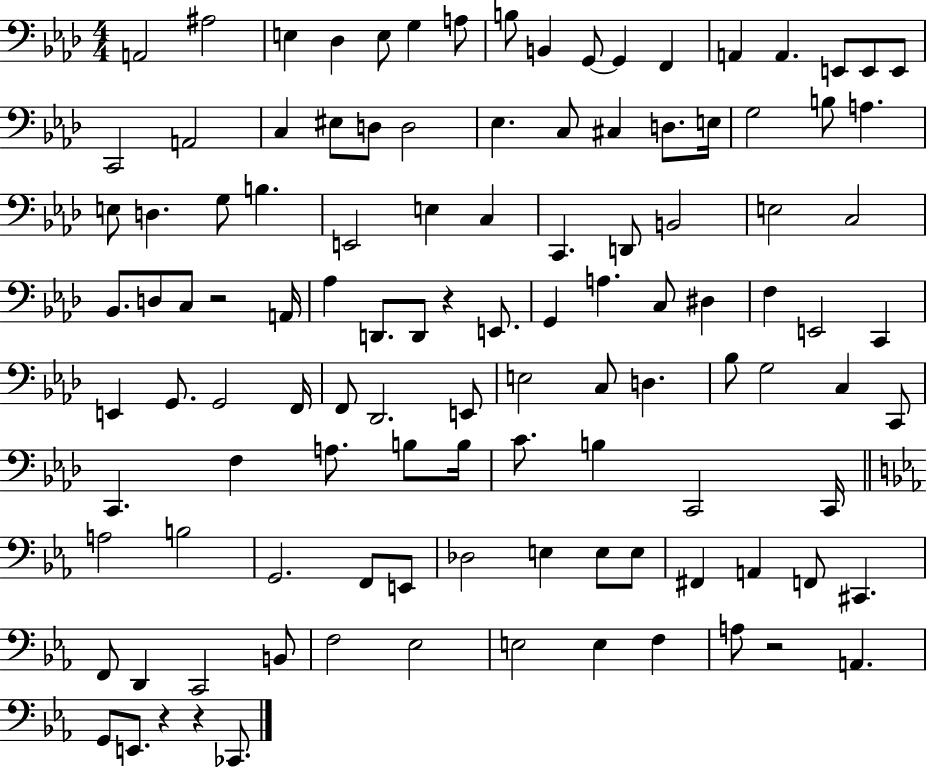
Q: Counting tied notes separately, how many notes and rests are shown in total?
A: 113